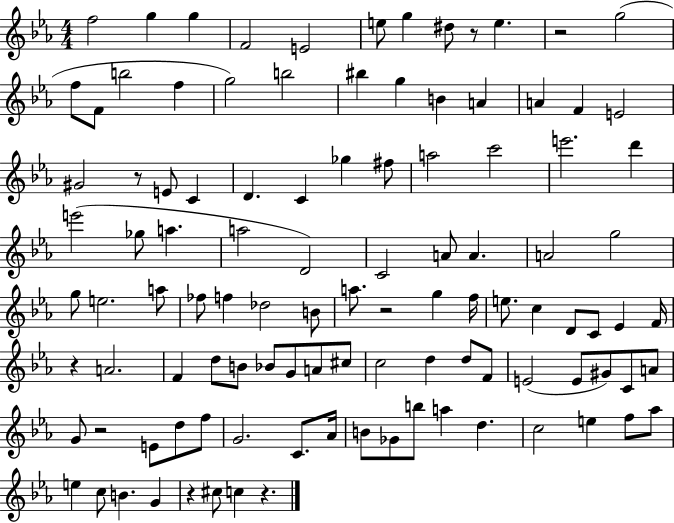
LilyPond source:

{
  \clef treble
  \numericTimeSignature
  \time 4/4
  \key ees \major
  f''2 g''4 g''4 | f'2 e'2 | e''8 g''4 dis''8 r8 e''4. | r2 g''2( | \break f''8 f'8 b''2 f''4 | g''2) b''2 | bis''4 g''4 b'4 a'4 | a'4 f'4 e'2 | \break gis'2 r8 e'8 c'4 | d'4. c'4 ges''4 fis''8 | a''2 c'''2 | e'''2. d'''4 | \break e'''2( ges''8 a''4. | a''2 d'2) | c'2 a'8 a'4. | a'2 g''2 | \break g''8 e''2. a''8 | fes''8 f''4 des''2 b'8 | a''8. r2 g''4 f''16 | e''8. c''4 d'8 c'8 ees'4 f'16 | \break r4 a'2. | f'4 d''8 b'8 bes'8 g'8 a'8 cis''8 | c''2 d''4 d''8 f'8 | e'2( e'8 gis'8) c'8 a'8 | \break g'8 r2 e'8 d''8 f''8 | g'2. c'8. aes'16 | b'8 ges'8 b''8 a''4 d''4. | c''2 e''4 f''8 aes''8 | \break e''4 c''8 b'4. g'4 | r4 cis''8 c''4 r4. | \bar "|."
}